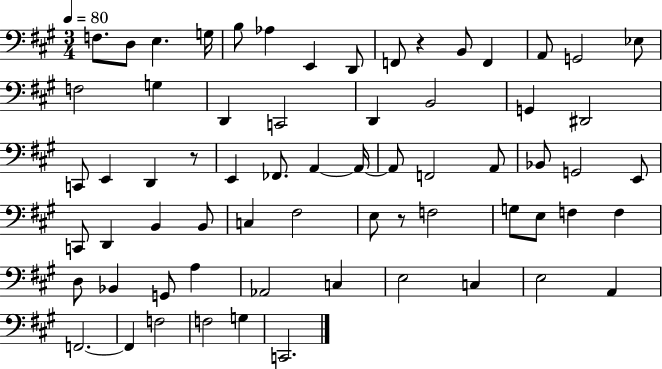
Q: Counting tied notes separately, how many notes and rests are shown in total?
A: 66